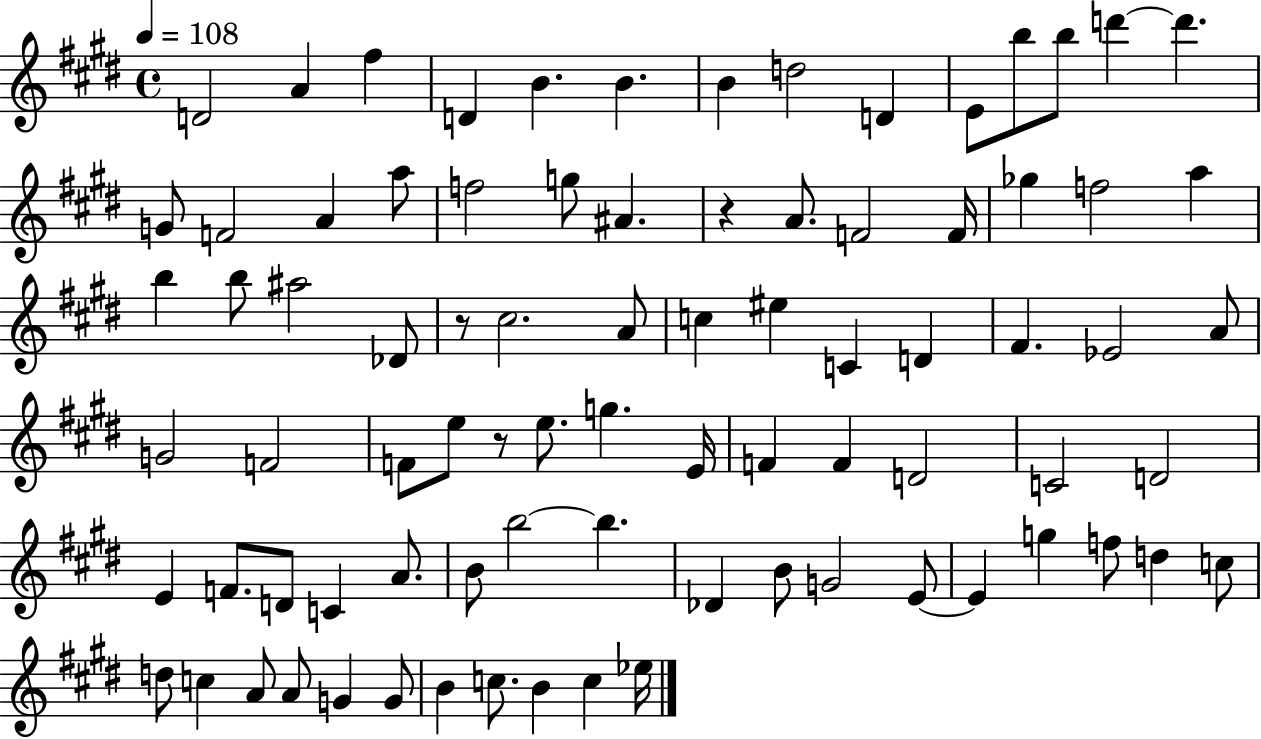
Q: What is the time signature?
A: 4/4